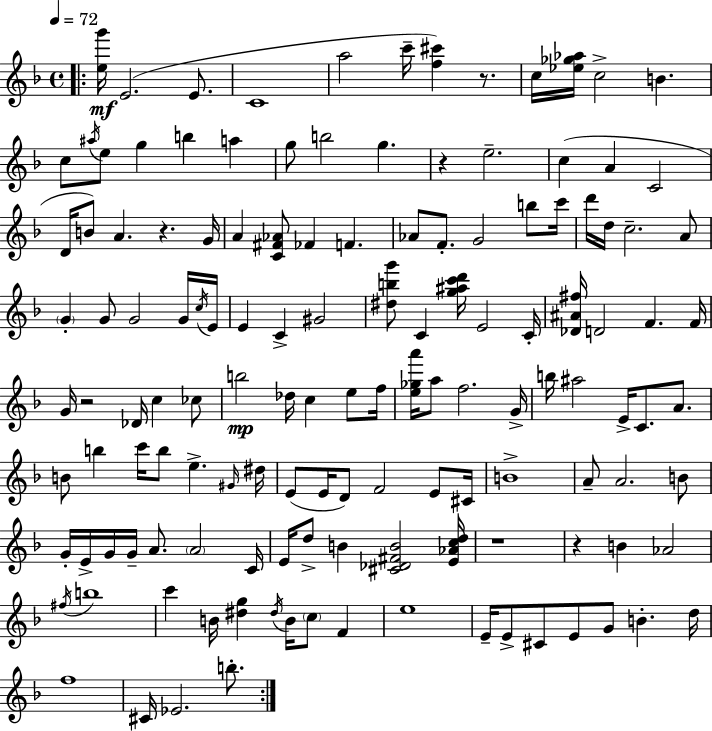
{
  \clef treble
  \time 4/4
  \defaultTimeSignature
  \key d \minor
  \tempo 4 = 72
  \repeat volta 2 { \bar ".|:" <e'' g'''>16\mf e'2.( e'8. | c'1 | a''2 c'''16-- <f'' cis'''>4) r8. | c''16 <ees'' ges'' aes''>16 c''2-> b'4. | \break c''8 \acciaccatura { ais''16 } e''8 g''4 b''4 a''4 | g''8 b''2 g''4. | r4 e''2.-- | c''4( a'4 c'2 | \break d'16 b'8) a'4. r4. g'16 | a'4 <c' fis' aes'>8 fes'4 f'4. | aes'8 f'8.-. g'2 b''8 c'''16 | d'''16 d''16 c''2.-- a'8 | \break \parenthesize g'4-. g'8 g'2 g'16 \acciaccatura { c''16 } e'16 | e'4 c'4-> gis'2 | <dis'' b'' g'''>8 c'4 <g'' ais'' c''' d'''>16 e'2 c'16-. | <des' ais' fis''>16 d'2 f'4. f'16 | \break g'16 r2 des'16 c''4 ces''8 | b''2\mp des''16 c''4 e''8 f''16 | <e'' ges'' a'''>16 a''8 f''2. g'16-> | b''16 ais''2 e'16-> c'8. a'8. | \break b'8 b''4 c'''16 b''8 e''4.-> \grace { gis'16 } dis''16 | e'8( e'16 d'8) f'2 e'8 cis'16 | b'1-> | a'8-- a'2. b'8 | \break g'16-. e'16-> g'16 g'16-- a'8. \parenthesize a'2 c'16 | e'16 d''8-> b'4 <cis' des' fis' b'>2 <e' aes' c'' d''>16 | r1 | r4 b'4 aes'2 | \break \acciaccatura { fis''16 } b''1 | c'''4 b'16 <dis'' g''>4 \acciaccatura { dis''16 } b'16 \parenthesize c''8 f'4 | e''1 | e'16-- e'8-> cis'8 e'8 g'8 b'4.-. d''16 | \break f''1 | cis'16 ees'2. b''8.-. | }
}